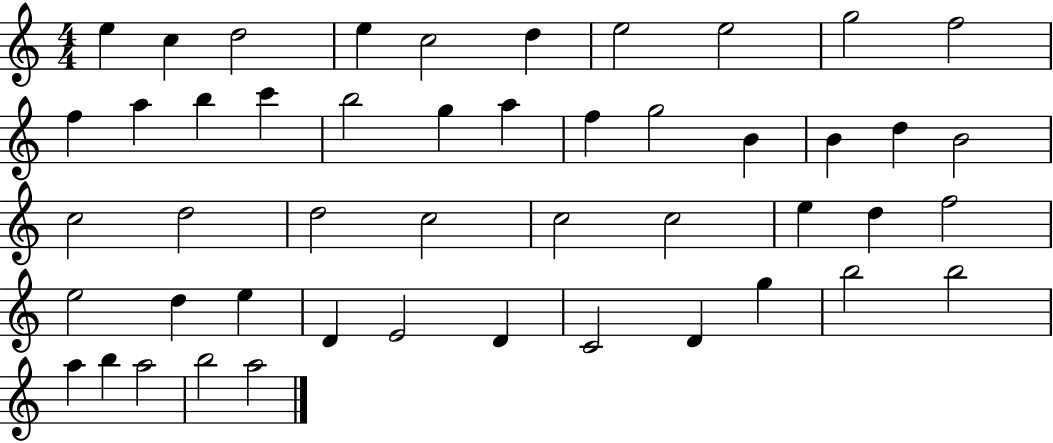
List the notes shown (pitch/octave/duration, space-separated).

E5/q C5/q D5/h E5/q C5/h D5/q E5/h E5/h G5/h F5/h F5/q A5/q B5/q C6/q B5/h G5/q A5/q F5/q G5/h B4/q B4/q D5/q B4/h C5/h D5/h D5/h C5/h C5/h C5/h E5/q D5/q F5/h E5/h D5/q E5/q D4/q E4/h D4/q C4/h D4/q G5/q B5/h B5/h A5/q B5/q A5/h B5/h A5/h